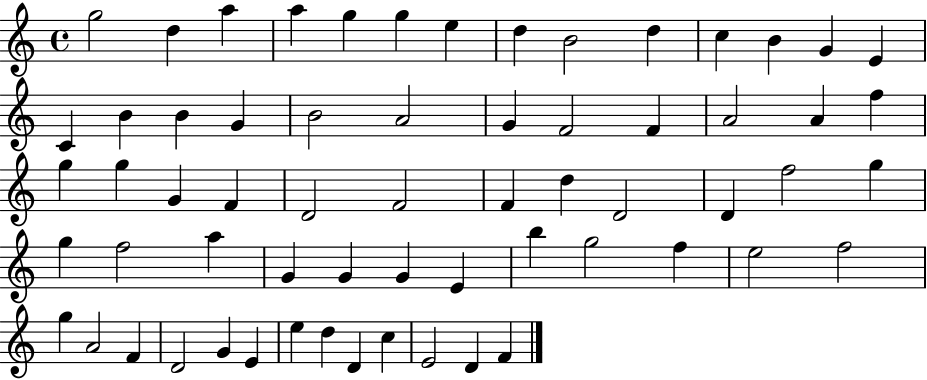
X:1
T:
M:C
L:1/8
K:C
g4 d2 a2 | a2 g2 g2 e2 | d2 B4 d2 | c2 B2 G2 E2 |
C2 B2 B2 G2 | B4 A4 | G2 F4 F2 | A4 A2 f2 |
g2 g2 G2 F2 | D4 F4 | F2 d2 D4 | D2 f4 g2 |
g2 f4 a2 | G2 G2 G2 E2 | b2 g4 f2 | e4 f4 |
g2 A4 F2 | D4 G2 E2 | e2 d2 D2 c2 | E4 D2 F2 |]